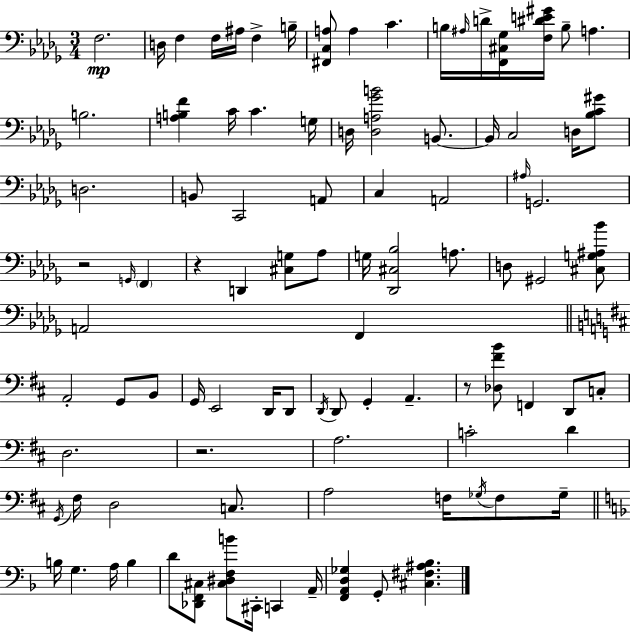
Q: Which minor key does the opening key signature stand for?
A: Bb minor